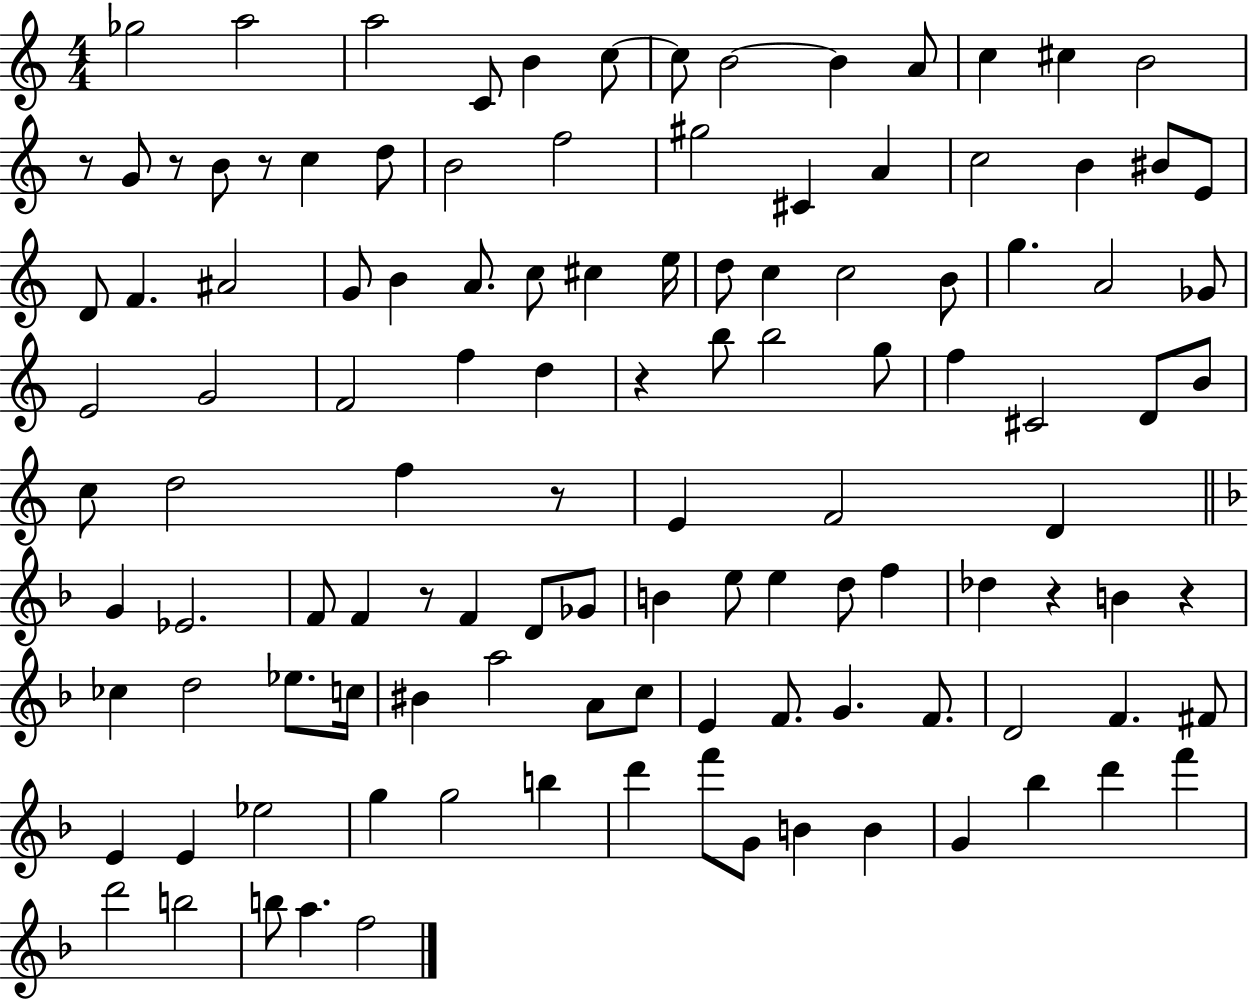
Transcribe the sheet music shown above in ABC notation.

X:1
T:
M:4/4
L:1/8
K:C
_g4 a4 | a4 C B2 c- | c B4- B2 A | c2 ^c2 B4 |
z G z B z c2 d | B4 f4 | ^g4 ^C2 A2 | c4 B2 ^B E |
D F3 ^A4 | G B2 A3/2 c ^c2 e/2 | d c2 c4 B | g3 A4 _G |
E4 G4 | F4 f2 d2 | z2 b b4 g | f2 ^C4 D B |
c d4 f2 z | E2 F4 D2 ||
K:Dm
G2 _E6 | F F2 z F2 D _G | =B2 e e2 d f2 | _d2 z2 =B2 z2 |
_c2 d4 _e3/2 =c/2 | ^B2 a4 A c | E2 F3/2 G3 F3/2 | D4 F3 ^F |
E2 E2 _e4 | g2 g4 =b2 | d'2 f' G =B2 =B2 | G2 b2 d'2 f'2 |
d'4 =b4 | =b a3 f4 |]